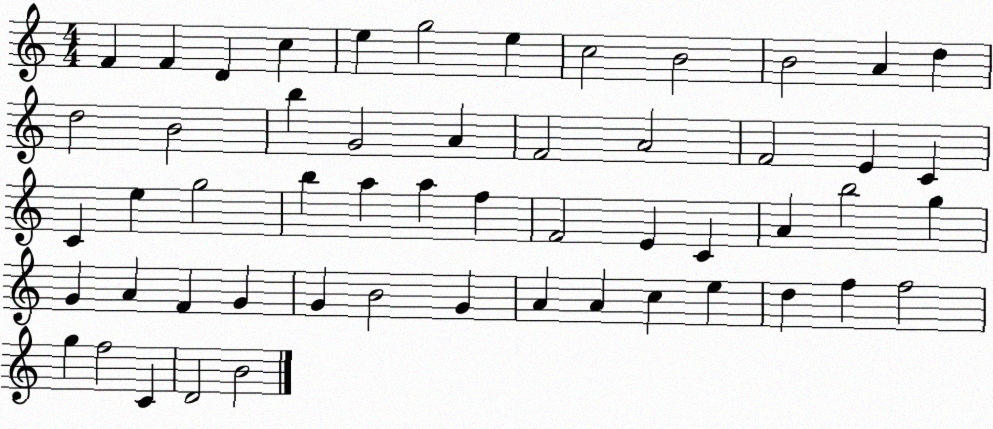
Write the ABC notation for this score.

X:1
T:
M:4/4
L:1/8
K:C
F2 F2 D2 c2 | e2 g4 e2 | c4 B4 | B4 A2 d2 |
d4 B4 | b2 G4 A2 | F4 A4 | F4 E2 C2 |
C2 e2 g4 | b2 a2 a2 f2 | F4 E2 C2 | A2 b4 g2 |
G2 A2 F2 G2 | G2 B4 G2 | A2 A2 c2 e2 | d2 f2 f4 |
g2 f4 C2 | D4 B4 |]